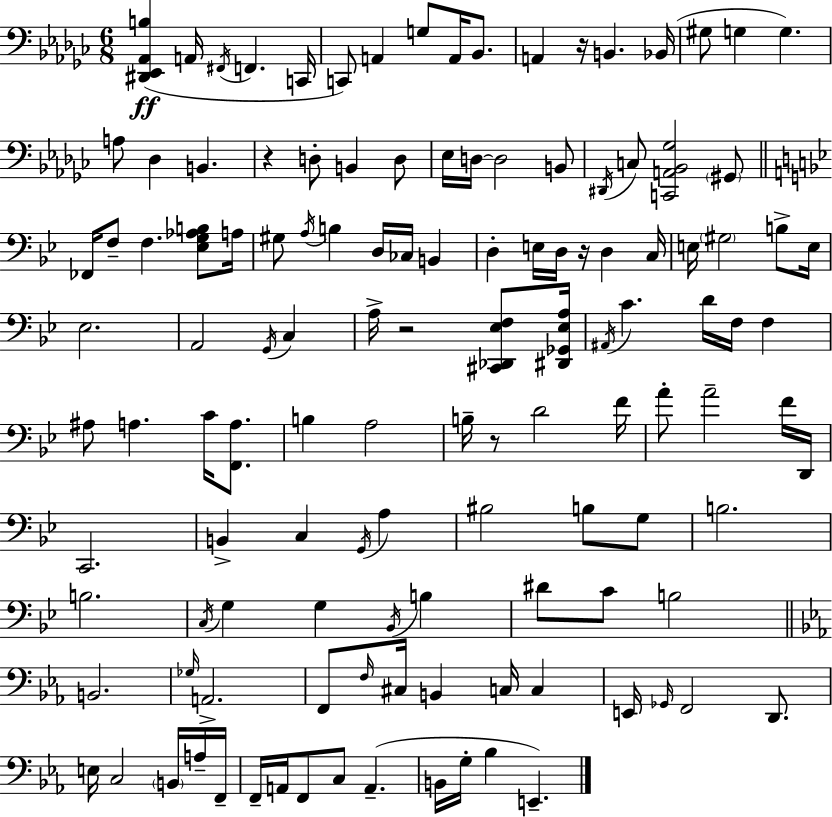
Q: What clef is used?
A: bass